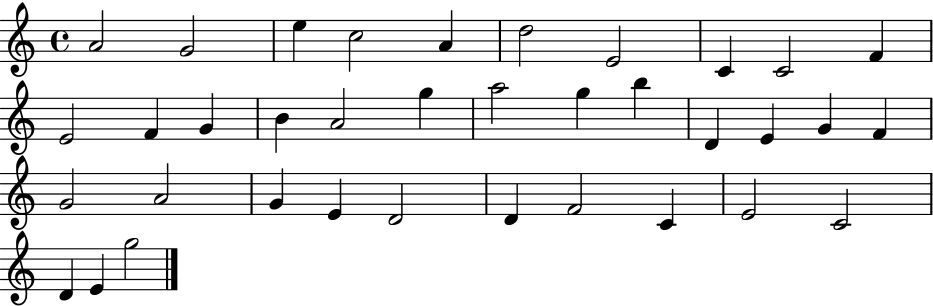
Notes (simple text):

A4/h G4/h E5/q C5/h A4/q D5/h E4/h C4/q C4/h F4/q E4/h F4/q G4/q B4/q A4/h G5/q A5/h G5/q B5/q D4/q E4/q G4/q F4/q G4/h A4/h G4/q E4/q D4/h D4/q F4/h C4/q E4/h C4/h D4/q E4/q G5/h